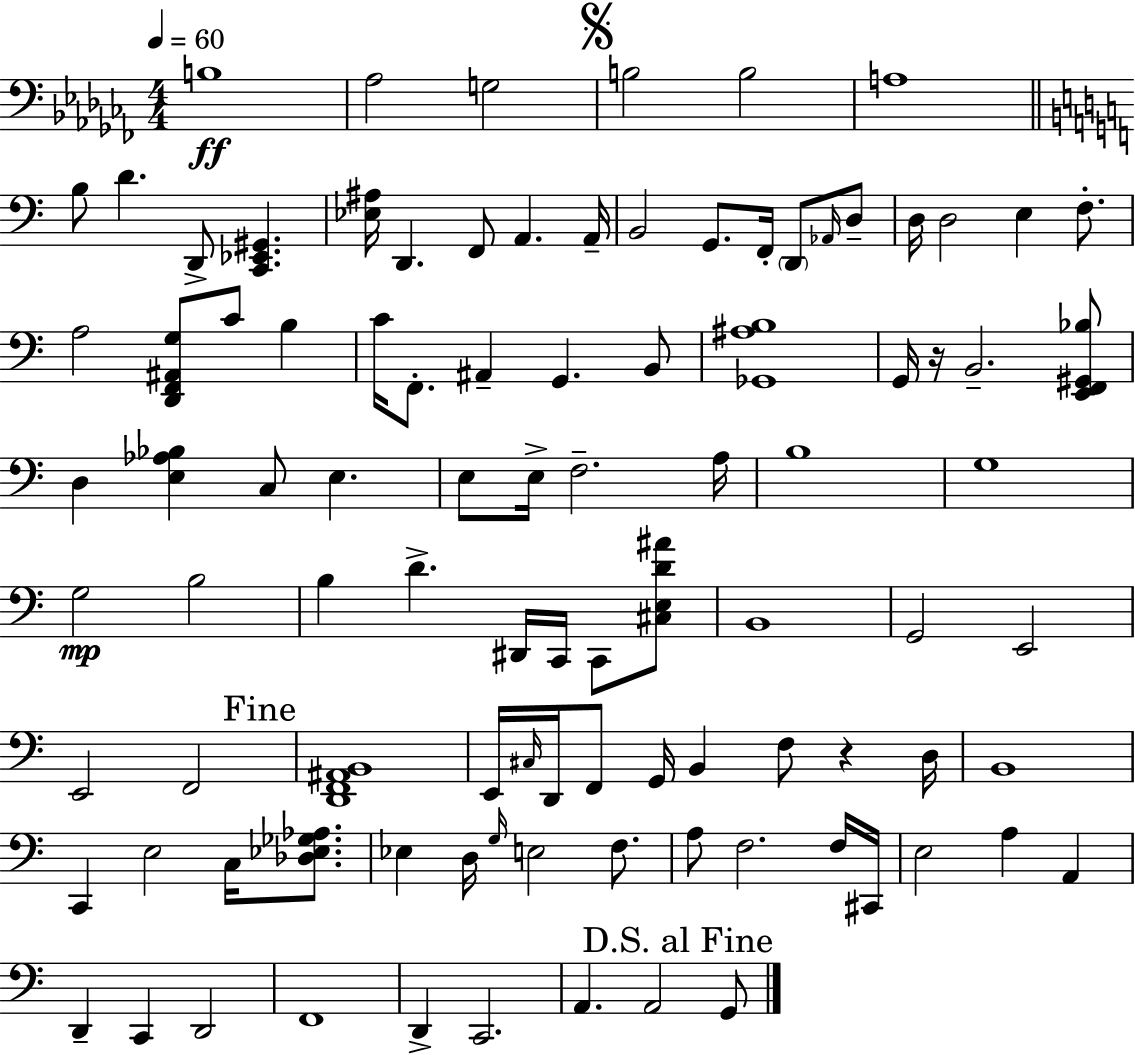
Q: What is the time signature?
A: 4/4